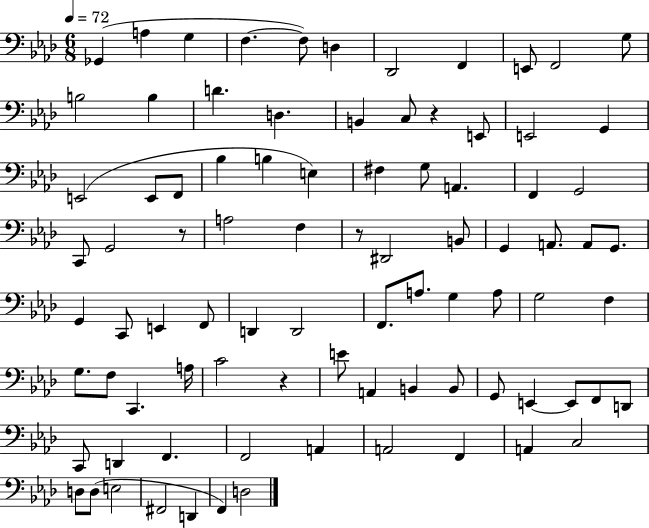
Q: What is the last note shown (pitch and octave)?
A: D3